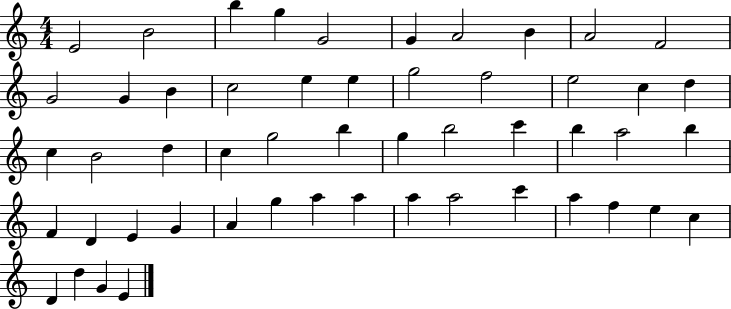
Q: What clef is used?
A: treble